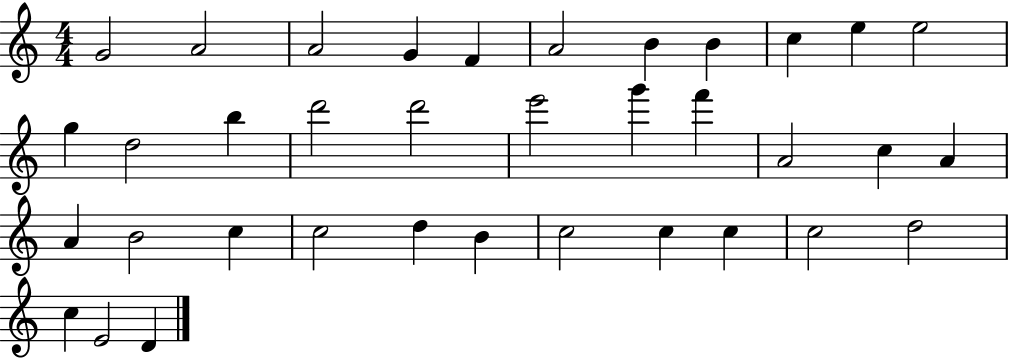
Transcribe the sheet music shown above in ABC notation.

X:1
T:
M:4/4
L:1/8
K:C
G4 A4 | A4 G2 F2 | A4 B2 B2 | c2 e2 e4 |
g2 d4 b2 | d'4 d'4 | e'4 g'2 f'2 | A4 c2 A2 |
A2 B4 c2 | c4 d2 B2 | c4 c2 c2 | c4 d4 |
c2 E4 D2 |]